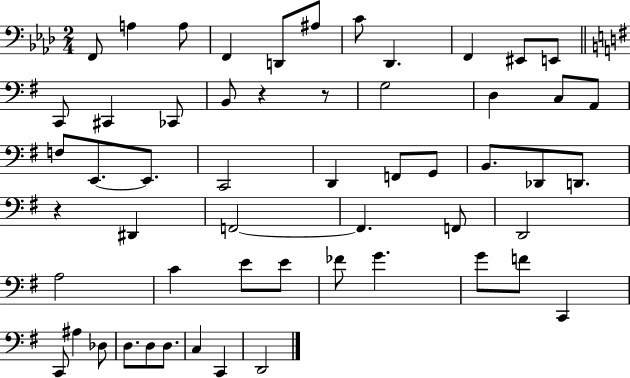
{
  \clef bass
  \numericTimeSignature
  \time 2/4
  \key aes \major
  f,8 a4 a8 | f,4 d,8 ais8 | c'8 des,4. | f,4 eis,8 e,8 | \break \bar "||" \break \key e \minor c,8 cis,4 ces,8 | b,8 r4 r8 | g2 | d4 c8 a,8 | \break f8 e,8.~ e,8. | c,2 | d,4 f,8 g,8 | b,8. des,8 d,8. | \break r4 dis,4 | f,2~ | f,4. f,8 | d,2 | \break a2 | c'4 e'8 e'8 | fes'8 g'4. | g'8 f'8 c,4 | \break c,8 ais4 des8 | d8. d8 d8. | c4 c,4 | d,2 | \break \bar "|."
}